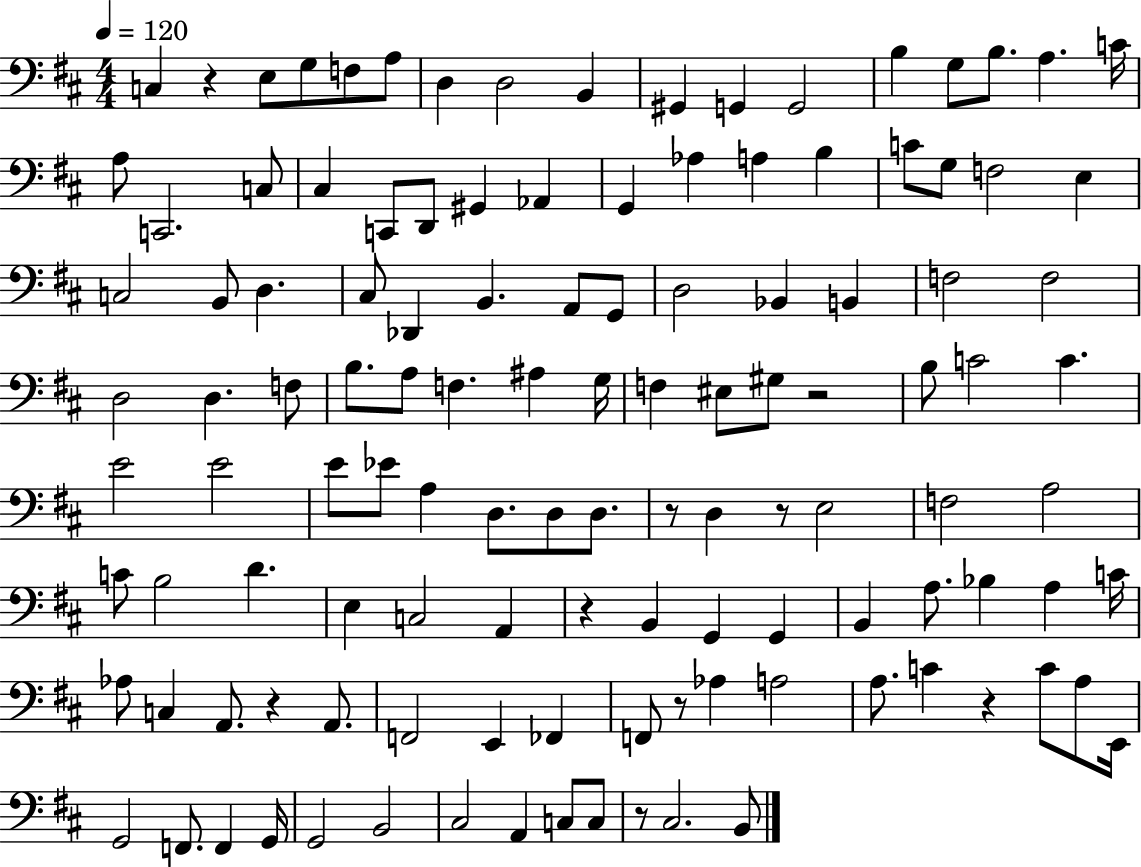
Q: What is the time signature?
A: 4/4